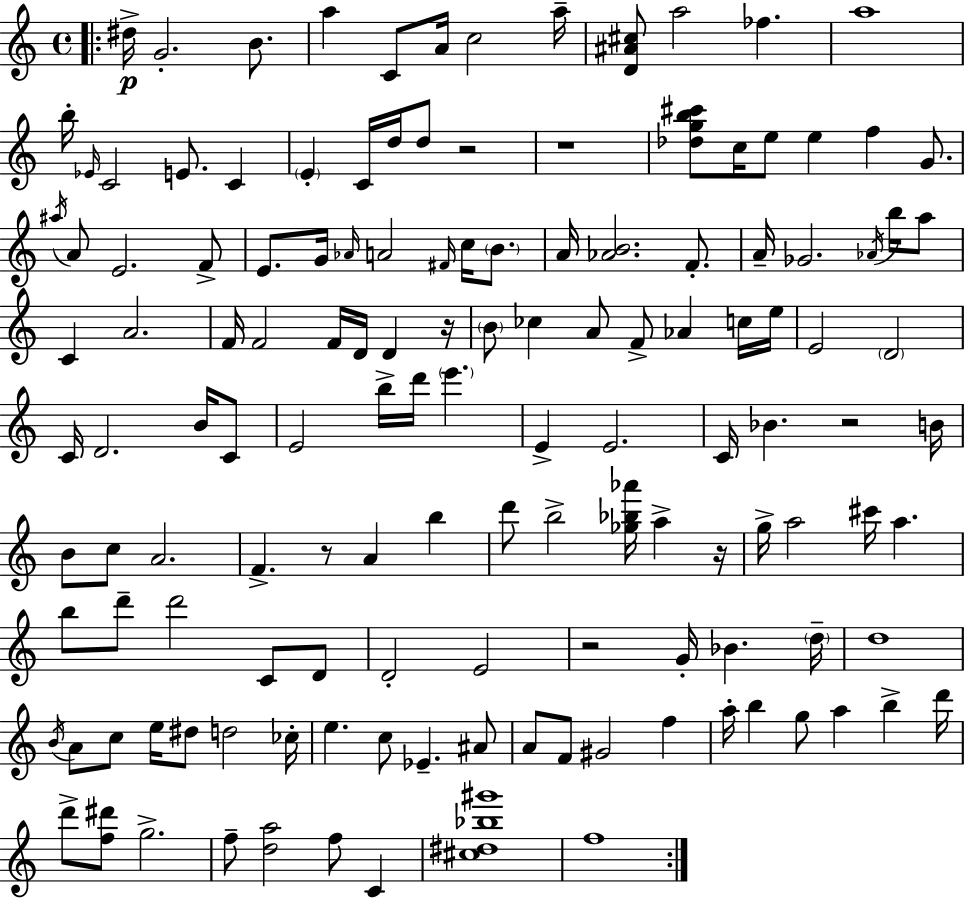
{
  \clef treble
  \time 4/4
  \defaultTimeSignature
  \key c \major
  \repeat volta 2 { \bar ".|:" dis''16->\p g'2.-. b'8. | a''4 c'8 a'16 c''2 a''16-- | <d' ais' cis''>8 a''2 fes''4. | a''1 | \break b''16-. \grace { ees'16 } c'2 e'8. c'4 | \parenthesize e'4-. c'16 d''16 d''8 r2 | r1 | <des'' g'' b'' cis'''>8 c''16 e''8 e''4 f''4 g'8. | \break \acciaccatura { ais''16 } a'8 e'2. f'8-> | e'8. g'16 \grace { aes'16 } a'2 \grace { fis'16 } c''16 \parenthesize b'8. | a'16 <aes' b'>2. f'8.-. | a'16-- ges'2. \acciaccatura { aes'16 } b''16 a''8 | \break c'4 a'2. | f'16 f'2 f'16 d'16 d'4 r16 | \parenthesize b'8 ces''4 a'8 f'8-> aes'4 c''16 e''16 | e'2 \parenthesize d'2 | \break c'16 d'2. b'16 c'8 | e'2 b''16-> d'''16 \parenthesize e'''4. | e'4-> e'2. | c'16 bes'4. r2 b'16 | \break b'8 c''8 a'2. | f'4.-> r8 a'4 b''4 | d'''8 b''2-> <ges'' bes'' aes'''>16 a''4-> r16 | g''16-> a''2 cis'''16 a''4. | \break b''8 d'''8-- d'''2 c'8 d'8 | d'2-. e'2 | r2 g'16-. bes'4. \parenthesize d''16-- | d''1 | \break \acciaccatura { b'16 } a'8 c''8 e''16 dis''8 d''2 ces''16-. | e''4. c''8 ees'4.-- ais'8 | a'8 f'8 gis'2 f''4 | a''16-. b''4 g''8 a''4 b''4-> d'''16 | \break d'''8-> <f'' dis'''>8 g''2.-> | f''8-- <d'' a''>2 f''8 c'4 | <cis'' dis'' bes'' gis'''>1 | f''1 | \break }
}